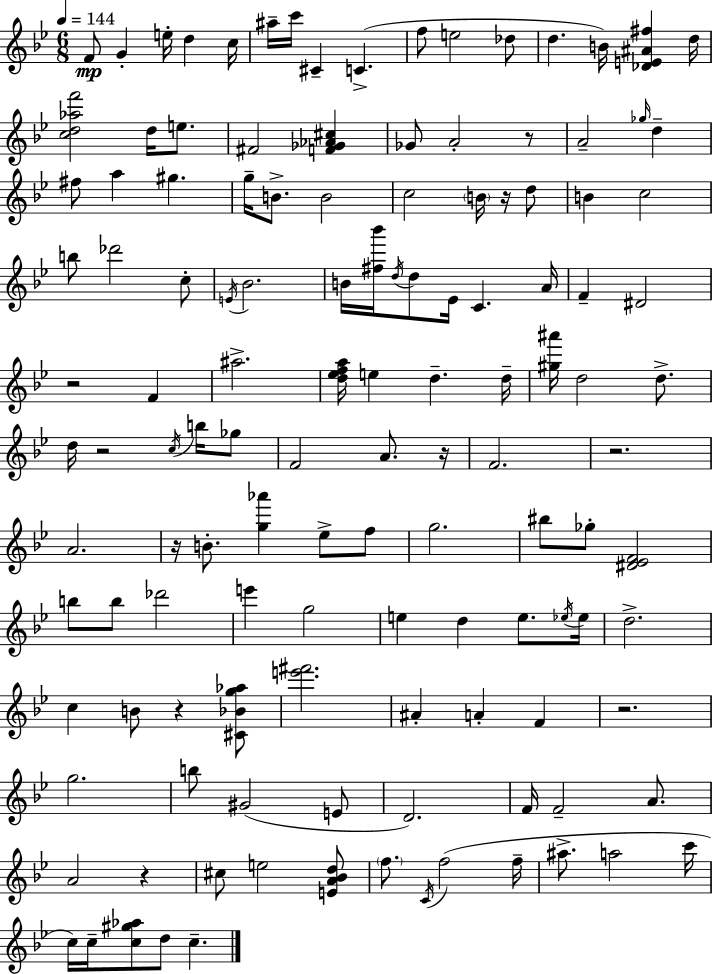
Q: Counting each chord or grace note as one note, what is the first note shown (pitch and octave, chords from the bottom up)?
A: F4